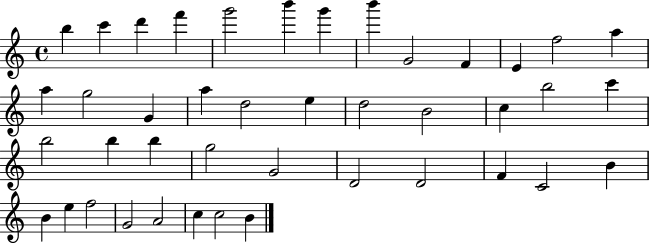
X:1
T:
M:C
L:1/8
K:C
b2 c'2 d'2 f'2 | g'4 b'2 g'2 | b'2 G4 F2 | E2 f4 a2 |
a2 g4 G2 | a2 d4 e2 | d4 B4 | c2 b4 c'2 |
b4 b2 b2 | g4 G4 | D4 D4 | F2 C4 B2 |
B2 e2 f4 | G4 A4 | c2 c4 B2 |]